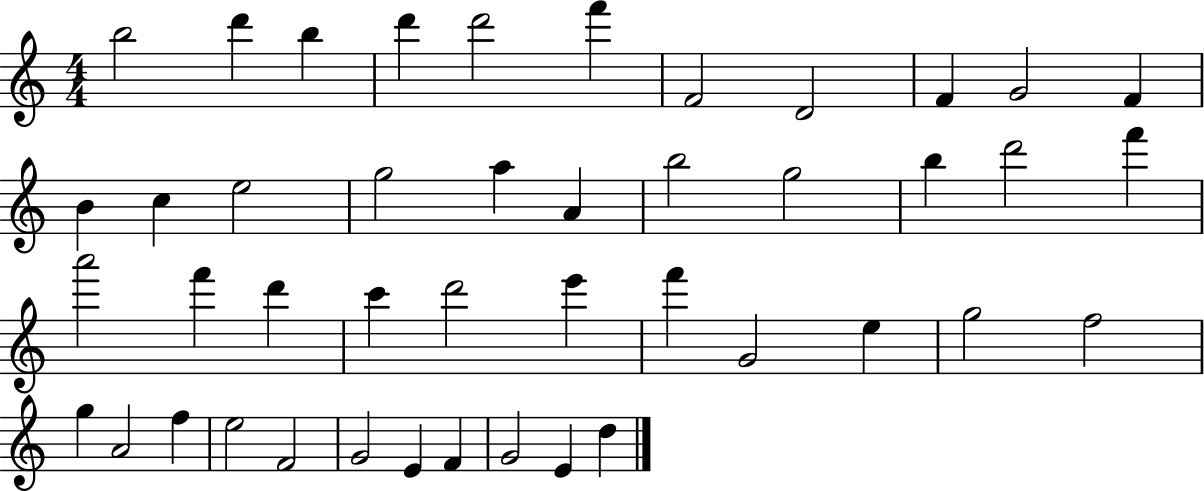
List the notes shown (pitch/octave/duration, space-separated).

B5/h D6/q B5/q D6/q D6/h F6/q F4/h D4/h F4/q G4/h F4/q B4/q C5/q E5/h G5/h A5/q A4/q B5/h G5/h B5/q D6/h F6/q A6/h F6/q D6/q C6/q D6/h E6/q F6/q G4/h E5/q G5/h F5/h G5/q A4/h F5/q E5/h F4/h G4/h E4/q F4/q G4/h E4/q D5/q